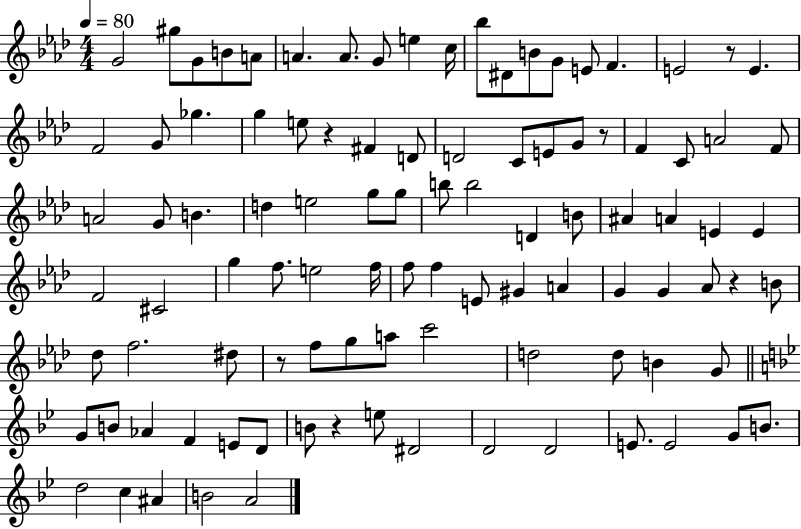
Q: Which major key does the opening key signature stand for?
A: Ab major